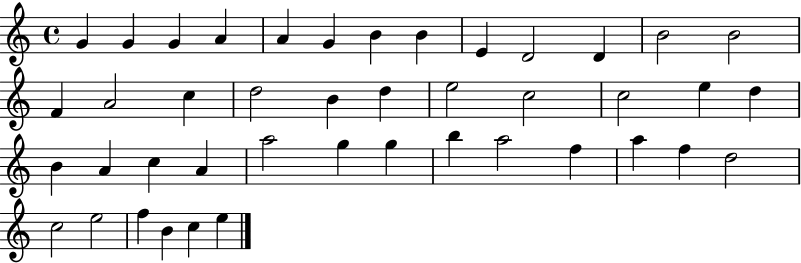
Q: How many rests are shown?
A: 0